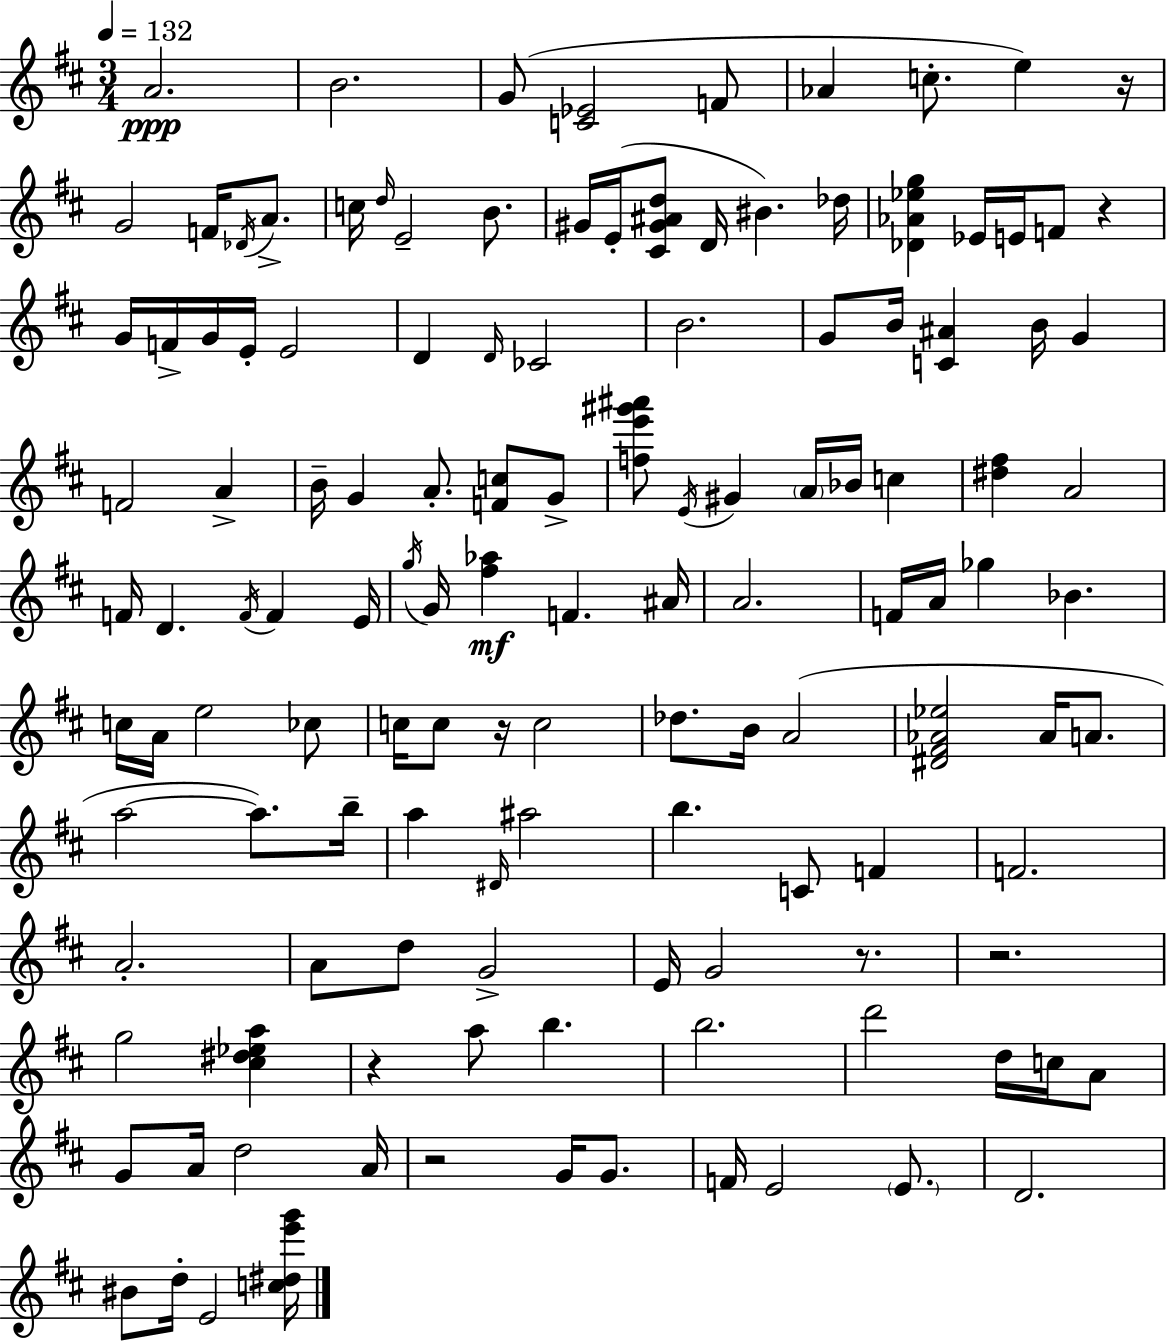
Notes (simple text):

A4/h. B4/h. G4/e [C4,Eb4]/h F4/e Ab4/q C5/e. E5/q R/s G4/h F4/s {Db4/s} A4/e. C5/s {D5/s} E4/h B4/e. G#4/s E4/s [C#4,G#4,A#4,D5]/e D4/s B#4/q. Db5/s [Db4,Ab4,Eb5,G5]/q Eb4/s E4/s F4/e R/q G4/s F4/s G4/s E4/s E4/h D4/q {D4/s} Cb4/h B4/h. G4/e B4/s [C4,A#4]/q B4/s G4/q F4/h A4/q B4/s G4/q A4/e. [F4,C5]/e G4/e [F5,E6,G#6,A#6]/e {E4/s} G#4/q A4/s Bb4/s C5/q [D#5,F#5]/q A4/h F4/s D4/q. {F4/s} F4/q E4/s {G5/s} G4/s [F#5,Ab5]/q F4/q. A#4/s A4/h. F4/s A4/s Gb5/q Bb4/q. C5/s A4/s E5/h Cb5/e C5/s C5/e R/s C5/h Db5/e. B4/s A4/h [D#4,F#4,Ab4,Eb5]/h Ab4/s A4/e. A5/h A5/e. B5/s A5/q {D#4/s} A#5/h B5/q. C4/e F4/q F4/h. A4/h. A4/e D5/e G4/h E4/s G4/h R/e. R/h. G5/h [C#5,D#5,Eb5,A5]/q R/q A5/e B5/q. B5/h. D6/h D5/s C5/s A4/e G4/e A4/s D5/h A4/s R/h G4/s G4/e. F4/s E4/h E4/e. D4/h. B#4/e D5/s E4/h [C5,D#5,E6,G6]/s